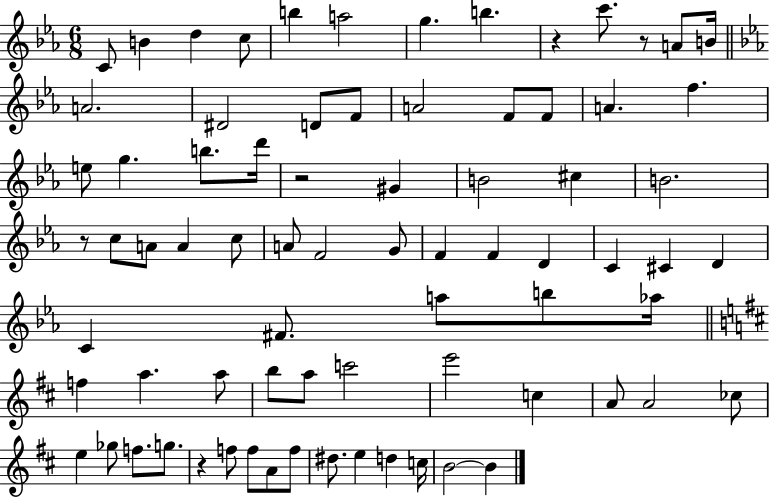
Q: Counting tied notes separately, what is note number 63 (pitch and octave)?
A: F5